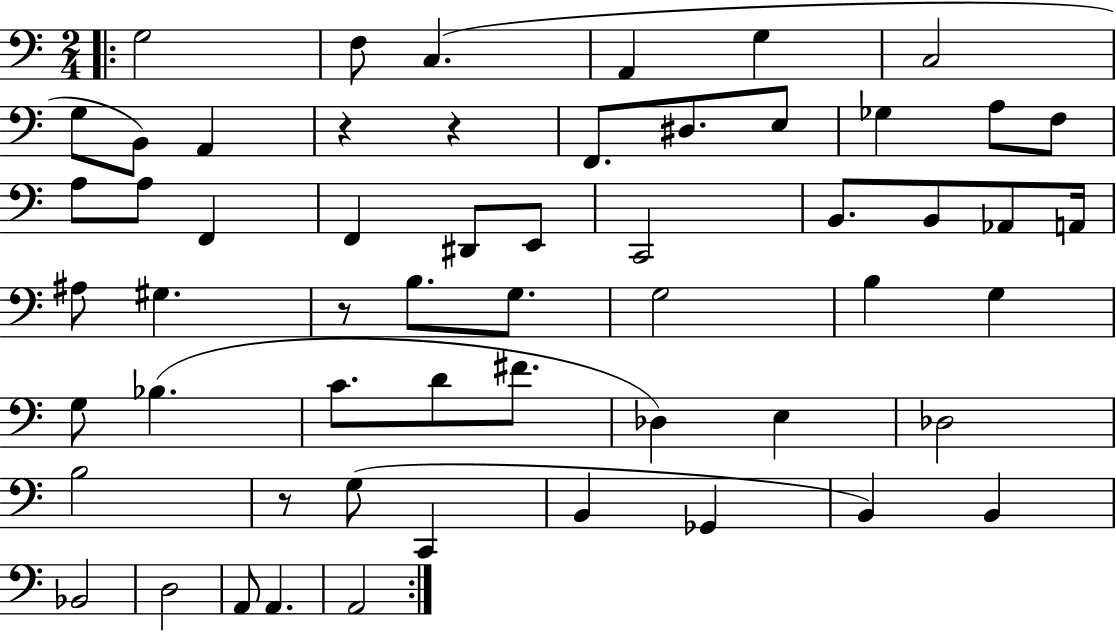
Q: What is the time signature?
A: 2/4